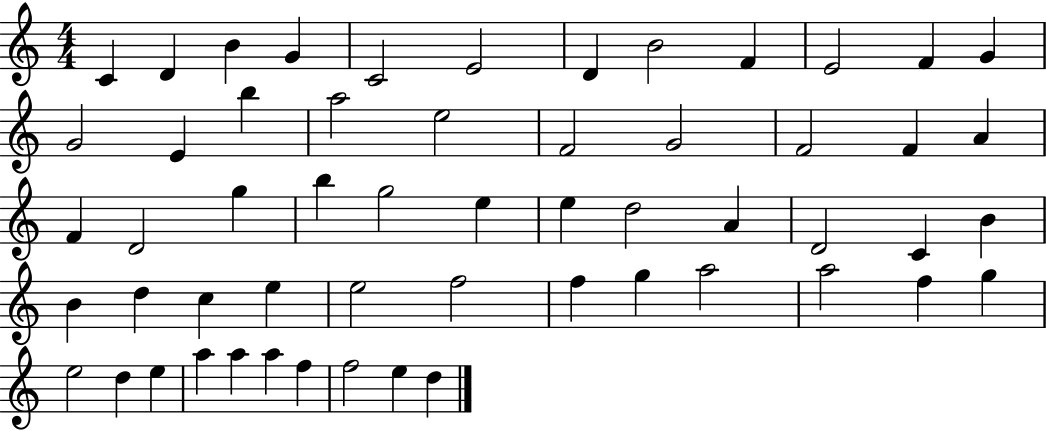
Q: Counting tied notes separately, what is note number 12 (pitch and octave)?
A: G4